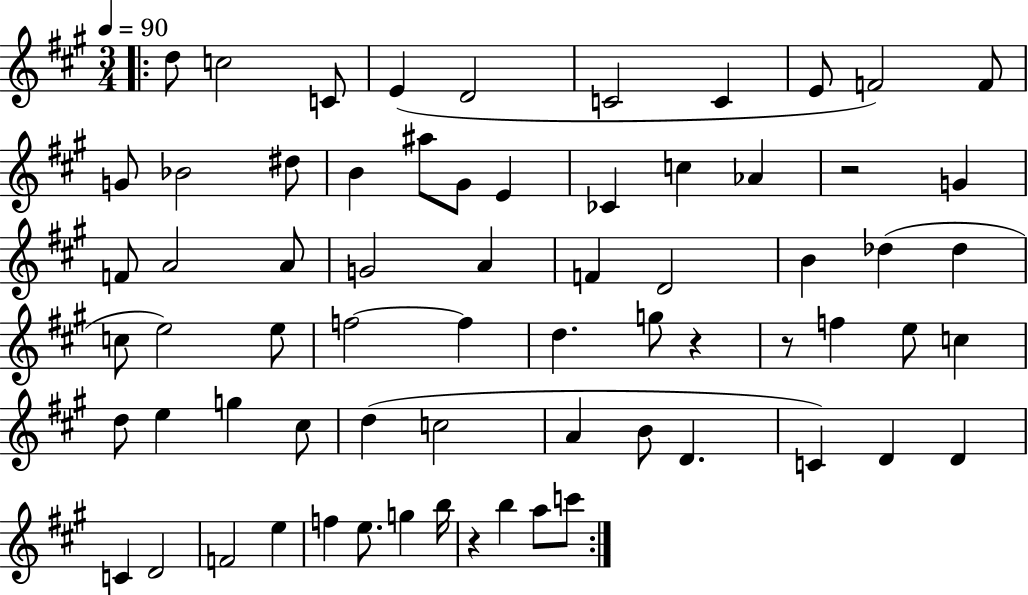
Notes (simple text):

D5/e C5/h C4/e E4/q D4/h C4/h C4/q E4/e F4/h F4/e G4/e Bb4/h D#5/e B4/q A#5/e G#4/e E4/q Cb4/q C5/q Ab4/q R/h G4/q F4/e A4/h A4/e G4/h A4/q F4/q D4/h B4/q Db5/q Db5/q C5/e E5/h E5/e F5/h F5/q D5/q. G5/e R/q R/e F5/q E5/e C5/q D5/e E5/q G5/q C#5/e D5/q C5/h A4/q B4/e D4/q. C4/q D4/q D4/q C4/q D4/h F4/h E5/q F5/q E5/e. G5/q B5/s R/q B5/q A5/e C6/e